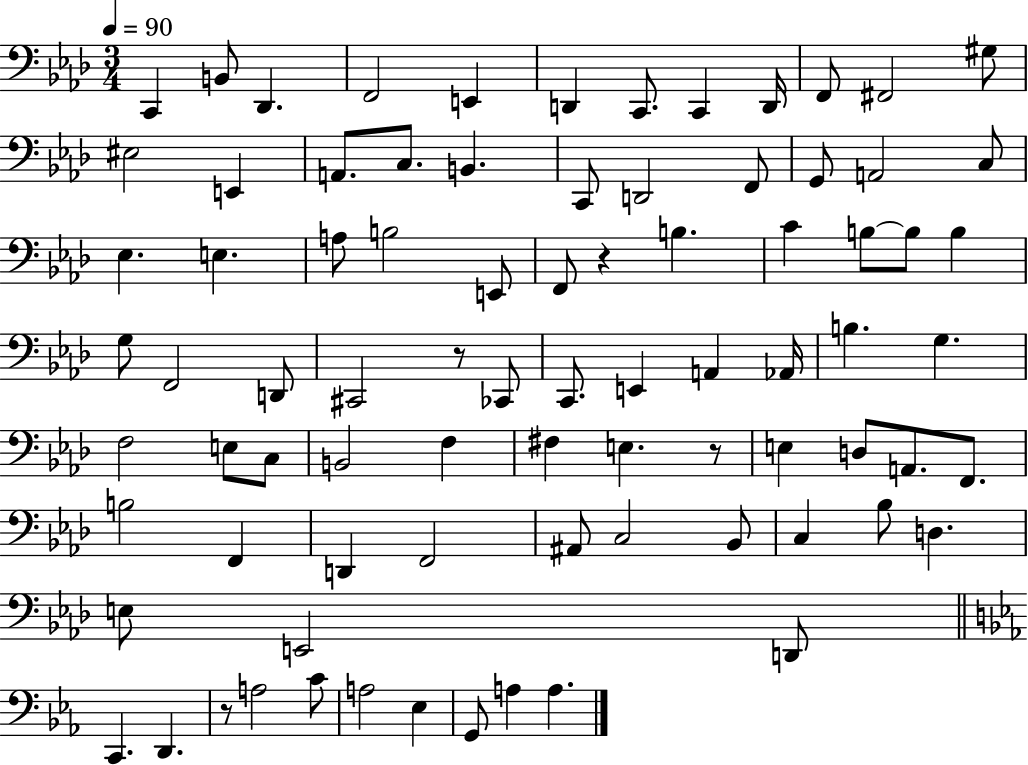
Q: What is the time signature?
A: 3/4